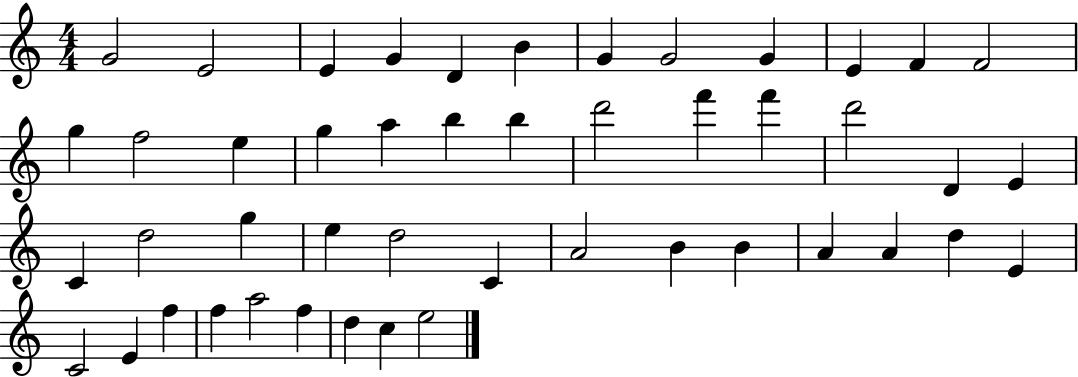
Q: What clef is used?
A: treble